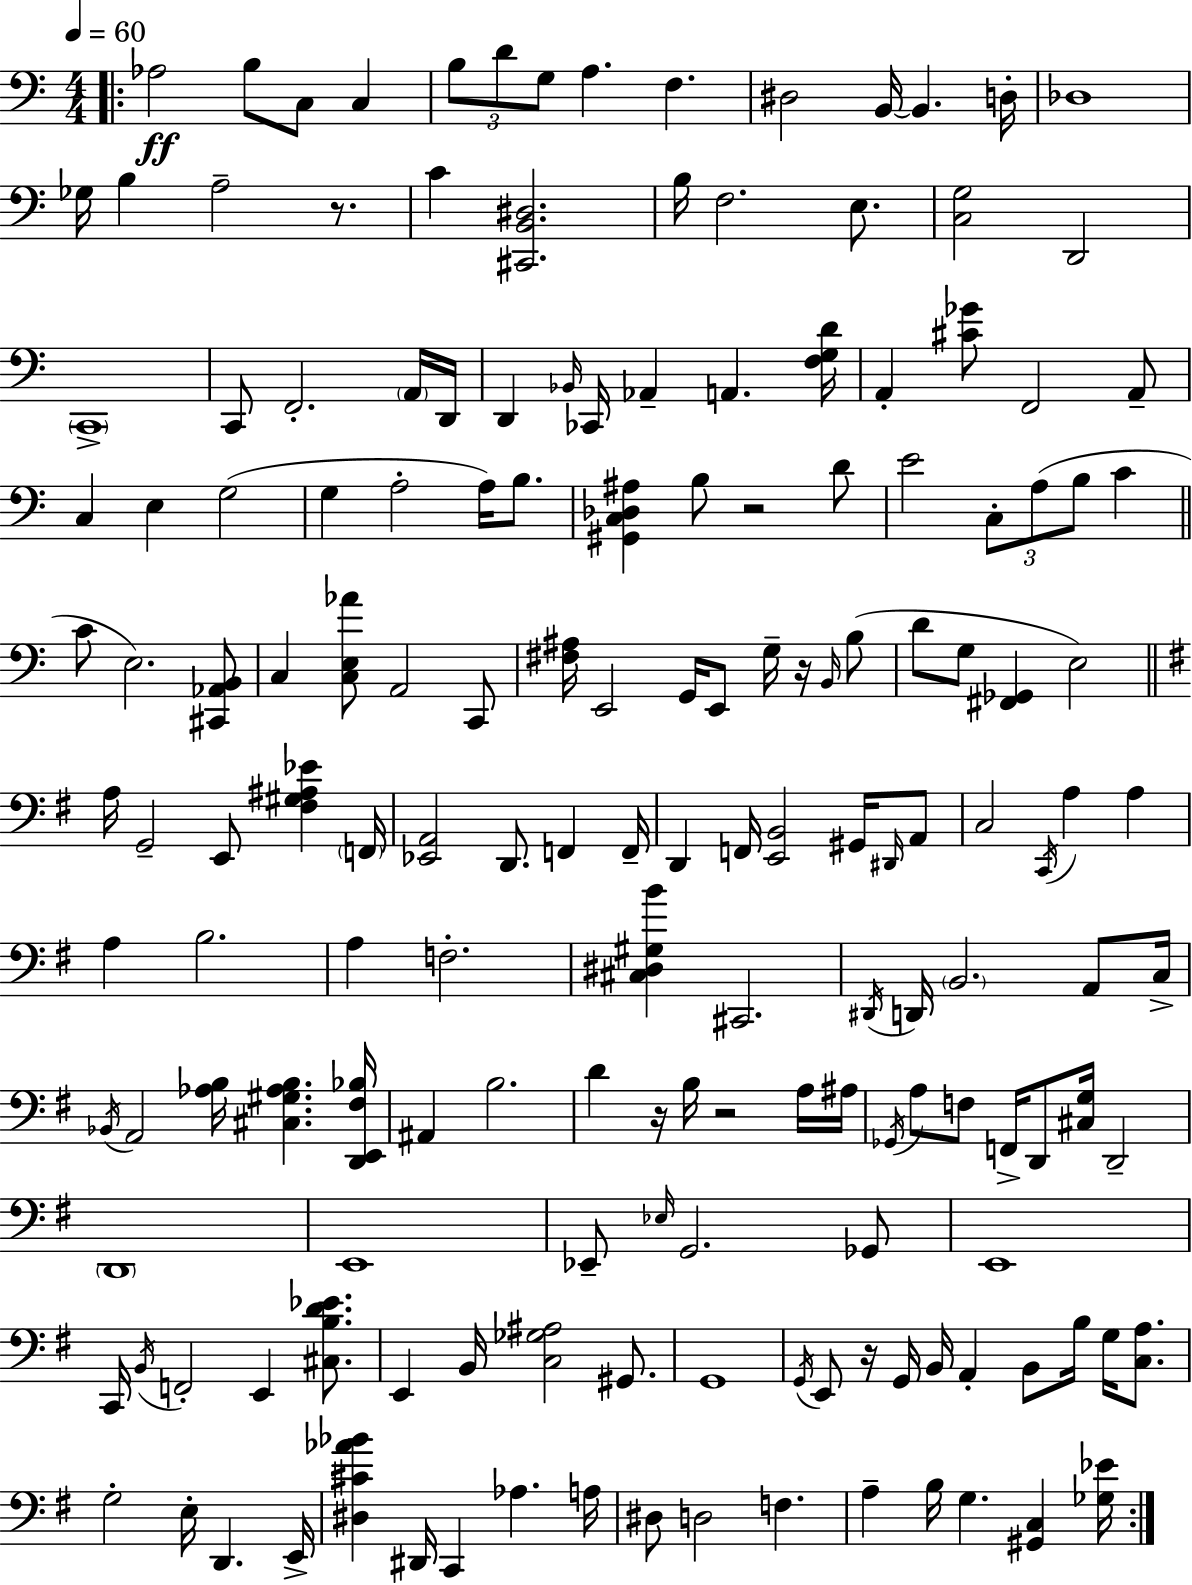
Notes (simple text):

Ab3/h B3/e C3/e C3/q 3(B3/e D4/e G3/e) A3/q. F3/q. D#3/h B2/s B2/q. D3/s Db3/w Gb3/s B3/q A3/h R/e. C4/q [C#2,B2,D#3]/h. B3/s F3/h. E3/e. [C3,G3]/h D2/h C2/w C2/e F2/h. A2/s D2/s D2/q {Bb2/s} Cb2/s Ab2/q A2/q. [F3,G3,D4]/s A2/q [C#4,Gb4]/e F2/h A2/e C3/q E3/q G3/h G3/q A3/h A3/s B3/e. [G#2,C3,Db3,A#3]/q B3/e R/h D4/e E4/h 3(C3/e A3/e B3/e) C4/q C4/e E3/h. [C#2,Ab2,B2]/e C3/q [C3,E3,Ab4]/e A2/h C2/e [F#3,A#3]/s E2/h G2/s E2/e G3/s R/s {B2/s} B3/e D4/e G3/e [F#2,Gb2]/q E3/h A3/s G2/h E2/e [F#3,G#3,A#3,Eb4]/q F2/s [Eb2,A2]/h D2/e. F2/q F2/s D2/q F2/s [E2,B2]/h G#2/s {D#2/s} A2/e C3/h {C2/s} A3/q A3/q A3/q B3/h. A3/q F3/h. [C#3,D#3,G#3,B4]/q C#2/h. {D#2/s} D2/s B2/h. A2/e C3/s {Bb2/s} A2/h [Ab3,B3]/s [C#3,G#3,Ab3,B3]/q. [D2,E2,F#3,Bb3]/s A#2/q B3/h. D4/q R/s B3/s R/h A3/s A#3/s {Gb2/s} A3/e F3/e F2/s D2/e [C#3,G3]/s D2/h D2/w E2/w Eb2/e {Eb3/s} G2/h. Gb2/e E2/w C2/s {B2/s} F2/h E2/q [C#3,B3,D4,Eb4]/e. E2/q B2/s [C3,Gb3,A#3]/h G#2/e. G2/w {G2/s} E2/e R/s G2/s B2/s A2/q B2/e B3/s G3/s [C3,A3]/e. G3/h E3/s D2/q. E2/s [D#3,C#4,Ab4,Bb4]/q D#2/s C2/q Ab3/q. A3/s D#3/e D3/h F3/q. A3/q B3/s G3/q. [G#2,C3]/q [Gb3,Eb4]/s